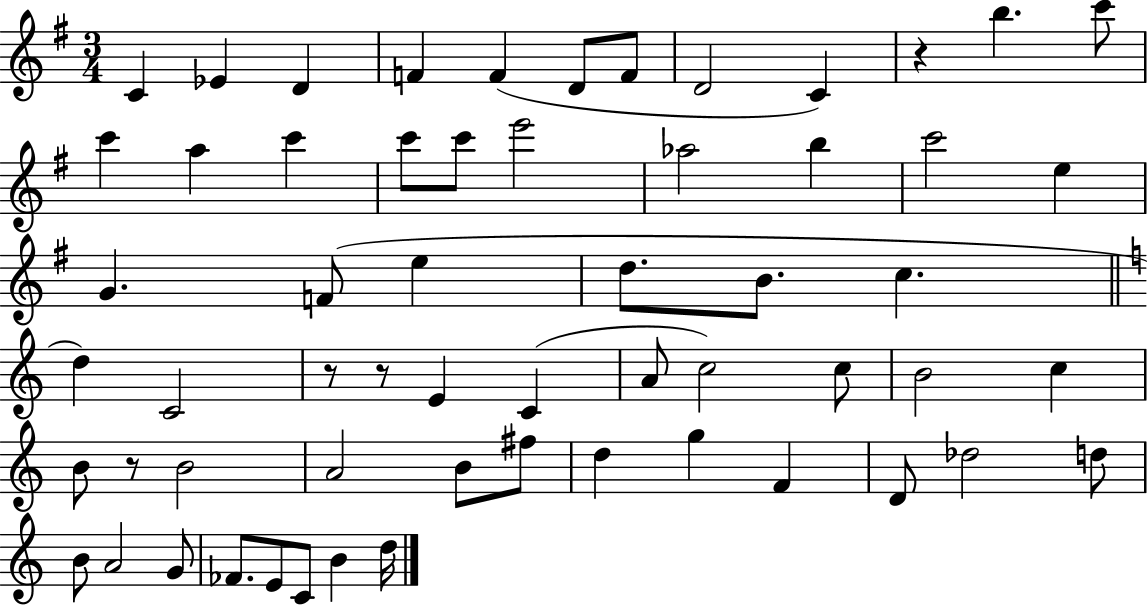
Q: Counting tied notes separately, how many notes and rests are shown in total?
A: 59